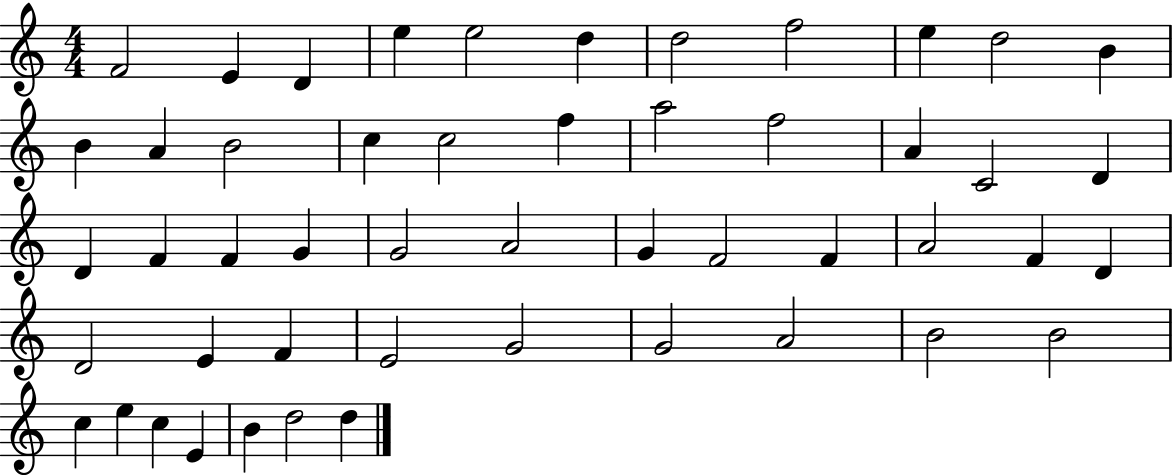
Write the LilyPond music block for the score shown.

{
  \clef treble
  \numericTimeSignature
  \time 4/4
  \key c \major
  f'2 e'4 d'4 | e''4 e''2 d''4 | d''2 f''2 | e''4 d''2 b'4 | \break b'4 a'4 b'2 | c''4 c''2 f''4 | a''2 f''2 | a'4 c'2 d'4 | \break d'4 f'4 f'4 g'4 | g'2 a'2 | g'4 f'2 f'4 | a'2 f'4 d'4 | \break d'2 e'4 f'4 | e'2 g'2 | g'2 a'2 | b'2 b'2 | \break c''4 e''4 c''4 e'4 | b'4 d''2 d''4 | \bar "|."
}